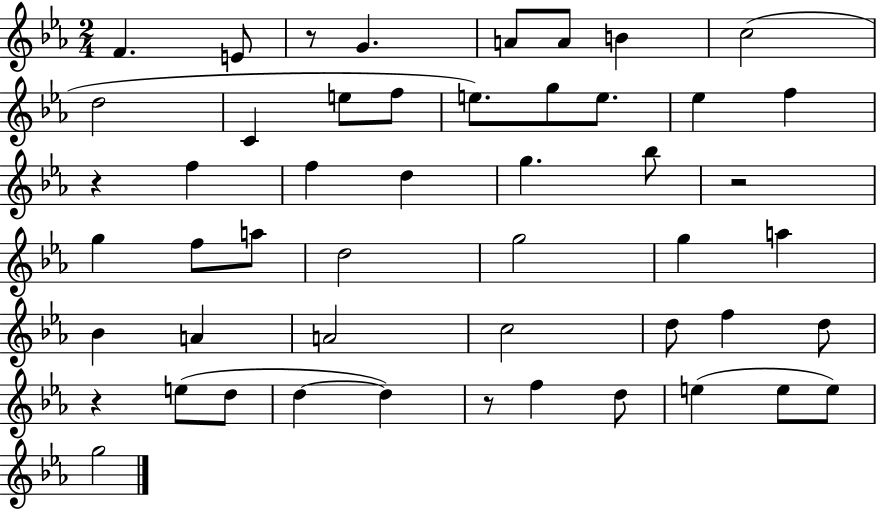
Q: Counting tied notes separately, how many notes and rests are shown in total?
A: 50